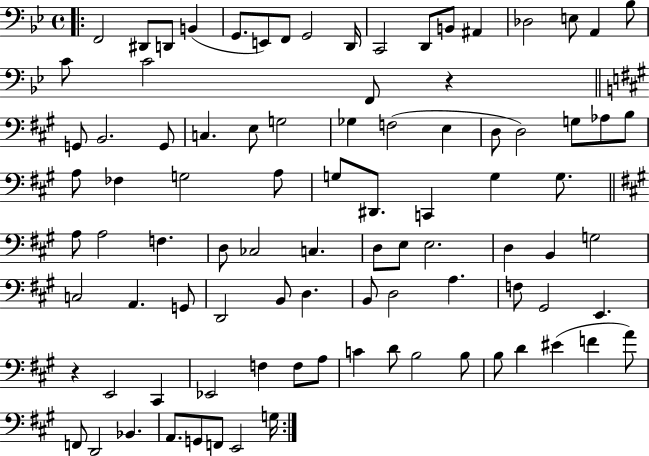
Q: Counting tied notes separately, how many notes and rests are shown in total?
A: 92